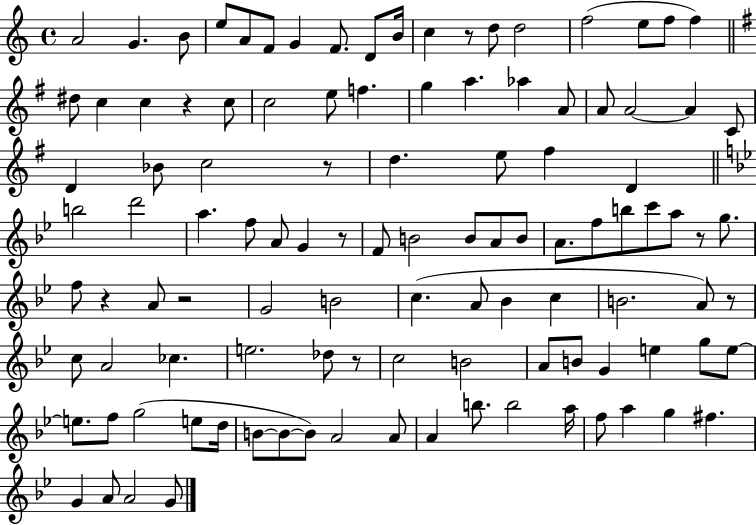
X:1
T:
M:C
L:1/8
K:C
A4 G3 B | e A F G2 F3/2 D B/2 | c2 z d d4 | (f4 e f f2) ||
K:Em
^d c2 c2 z2 c | c4 e =f3 | g2 a3 _a2 =A | A A4- A2 C |
D2 _B c4 z | d3 e f2 D2 ||
K:Gm
=b4 d'4 | a3 f A G2 z | F =B4 =B A =B | A3/2 f =b c' a z g3/2 |
f z2 A z4 | G4 =B4 | (c3 A B2 c2 | =B6 A) z |
c A4 _c3 | =e6 _d z | c4 =B4 | A =B G2 =e2 g =e- |
=e3/2 f (g4 =e d/2 | =B- =B- =B) A4 A | A2 =b3/2 =b4 a/2 | f a2 g2 ^f3 |
G2 A A4 G |]